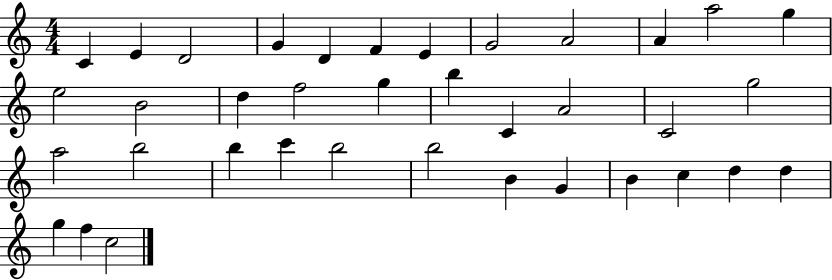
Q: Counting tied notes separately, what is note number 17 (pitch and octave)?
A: G5